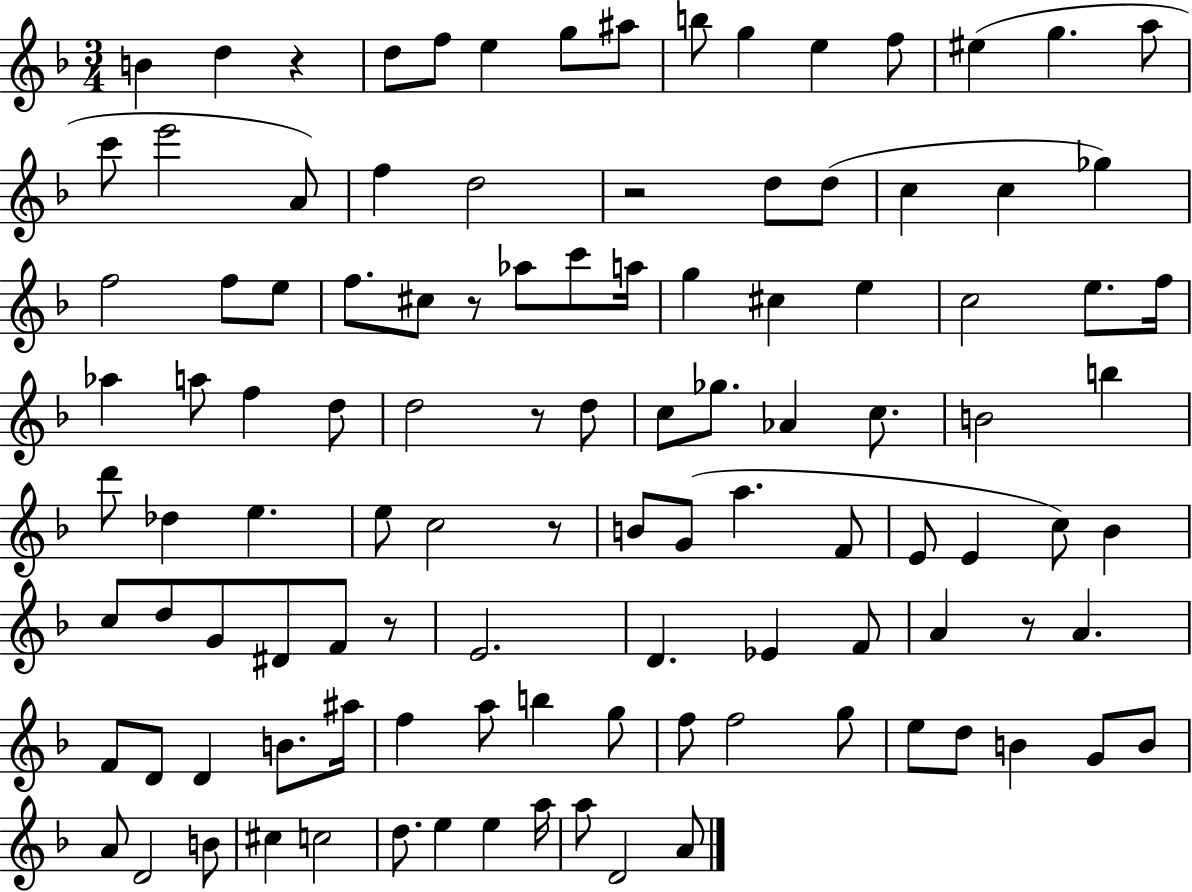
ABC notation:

X:1
T:
M:3/4
L:1/8
K:F
=B2 d2 z2 | d f e2 g ^a | =b g2 e2 f | (^e2 g3 a |
c' e'4 A) | f2 d4 | z4 d (d | c2 c2 _g2) |
f4 f e | f3/2 ^c z _a =c' =a/2 | g2 ^c2 e2 | c4 e3/2 f/2 |
_a2 =a f2 d | d4 z d | c _g3/2 _A2 c3/2 | =B4 =b2 |
d' _d2 e3 | e c4 z | =B (G a3 F | E E2 c) B2 |
c d G ^D F z | E6 | D3 _E2 F | A2 z A3 |
F D D2 =B3/2 ^a/2 | f2 a =b2 g | f f4 g | e d =B2 G =B |
A D4 =B | ^c2 =c4 | d3/2 e2 e2 a/2 | a D4 A |]